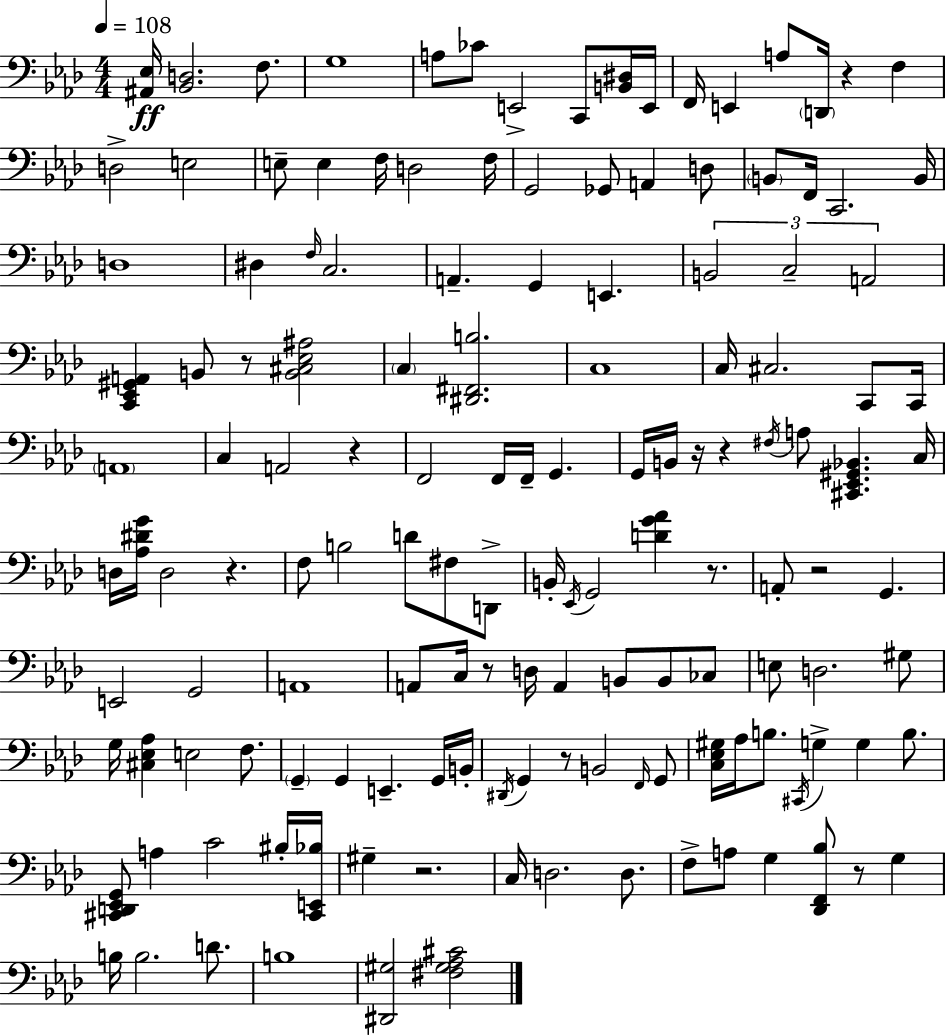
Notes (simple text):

[A#2,Eb3]/s [Bb2,D3]/h. F3/e. G3/w A3/e Cb4/e E2/h C2/e [B2,D#3]/s E2/s F2/s E2/q A3/e D2/s R/q F3/q D3/h E3/h E3/e E3/q F3/s D3/h F3/s G2/h Gb2/e A2/q D3/e B2/e F2/s C2/h. B2/s D3/w D#3/q {F3/s} C3/h. A2/q. G2/q E2/q. 3(B2/h C3/h A2/h) [C2,Eb2,G#2,A2]/q B2/e R/e [B2,C#3,Eb3,A#3]/h C3/q [D#2,F#2,B3]/h. C3/w C3/s C#3/h. C2/e C2/s A2/w C3/q A2/h R/q F2/h F2/s F2/s G2/q. G2/s B2/s R/s R/q {F#3/s} A3/e [C#2,Eb2,G#2,Bb2]/q. C3/s D3/s [Ab3,D#4,G4]/s D3/h R/q. F3/e B3/h D4/e F#3/e D2/e B2/s {Eb2/s} G2/h [D4,G4,Ab4]/q R/e. A2/e R/h G2/q. E2/h G2/h A2/w A2/e C3/s R/e D3/s A2/q B2/e B2/e Cb3/e E3/e D3/h. G#3/e G3/s [C#3,Eb3,Ab3]/q E3/h F3/e. G2/q G2/q E2/q. G2/s B2/s {D#2/s} G2/q R/e B2/h {F2/s} G2/e [C3,Eb3,G#3]/s Ab3/s B3/e. {C#2/s} G3/q G3/q B3/e. [C#2,D2,Eb2,G2]/e A3/q C4/h B#3/s [C#2,E2,Bb3]/s G#3/q R/h. C3/s D3/h. D3/e. F3/e A3/e G3/q [Db2,F2,Bb3]/e R/e G3/q B3/s B3/h. D4/e. B3/w [D#2,G#3]/h [F#3,G#3,Ab3,C#4]/h